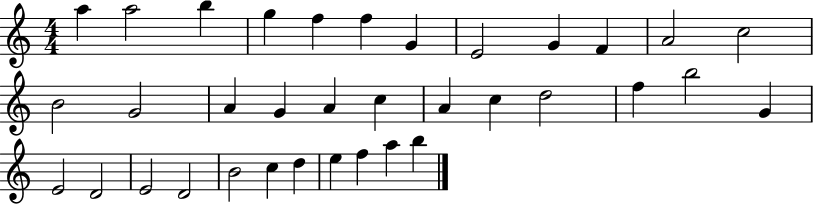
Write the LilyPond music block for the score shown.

{
  \clef treble
  \numericTimeSignature
  \time 4/4
  \key c \major
  a''4 a''2 b''4 | g''4 f''4 f''4 g'4 | e'2 g'4 f'4 | a'2 c''2 | \break b'2 g'2 | a'4 g'4 a'4 c''4 | a'4 c''4 d''2 | f''4 b''2 g'4 | \break e'2 d'2 | e'2 d'2 | b'2 c''4 d''4 | e''4 f''4 a''4 b''4 | \break \bar "|."
}